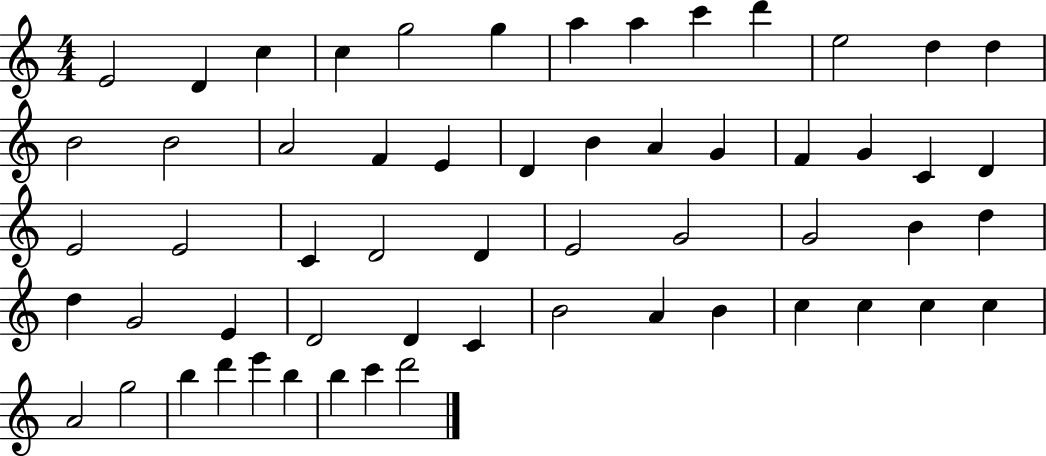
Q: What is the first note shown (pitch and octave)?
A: E4